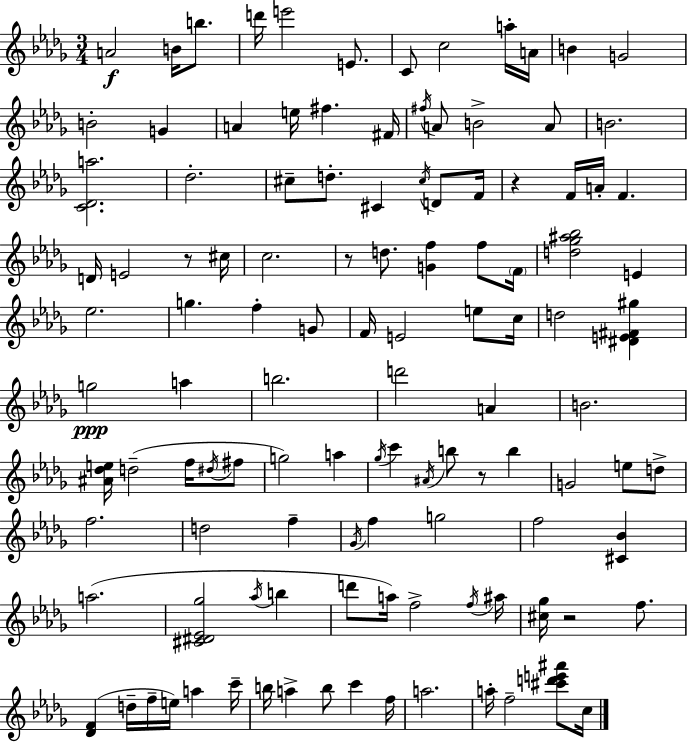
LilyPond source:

{
  \clef treble
  \numericTimeSignature
  \time 3/4
  \key bes \minor
  a'2\f b'16 b''8. | d'''16 e'''2 e'8. | c'8 c''2 a''16-. a'16 | b'4 g'2 | \break b'2-. g'4 | a'4 e''16 fis''4. fis'16 | \acciaccatura { fis''16 } a'8 b'2-> a'8 | b'2. | \break <c' des' a''>2. | des''2.-. | cis''8-- d''8.-. cis'4 \acciaccatura { cis''16 } d'8 f'16 | r4 f'16 a'16-. f'4. | \break d'16 e'2 r8 cis''16 | c''2. | r8 d''8. <g' f''>4 f''8 \parenthesize f'16 | <d'' ges'' ais'' bes''>2 e'4 | \break ees''2. | g''4. f''4-. g'8 | f'16 e'2 e''8 c''16 | d''2 <dis' e' fis' gis''>4 | \break g''2\ppp a''4 | b''2. | d'''2 a'4 | b'2. | \break <ais' des'' e''>16 d''2--( f''16 \acciaccatura { dis''16 } fis''8 | g''2) a''4 | \acciaccatura { ges''16 } c'''4 \acciaccatura { ais'16 } b''8 r8 b''4 | g'2 e''8 d''8-> | \break f''2. | d''2 f''4-- | \acciaccatura { ges'16 } f''4 g''2 | f''2 <cis' bes'>4 | \break a''2.( | <cis' dis' ees' ges''>2 \acciaccatura { aes''16 } b''4 | d'''8 a''16) f''2-> \acciaccatura { f''16 } ais''16 | <cis'' ges''>16 r2 f''8. | \break <des' f'>4( d''16-- f''16-- e''16) a''4 c'''16-- | b''16 a''4-> b''8 c'''4 f''16 | a''2. | a''16-. f''2-- <cis''' d''' e''' ais'''>8 c''16 | \break \bar "|."
}